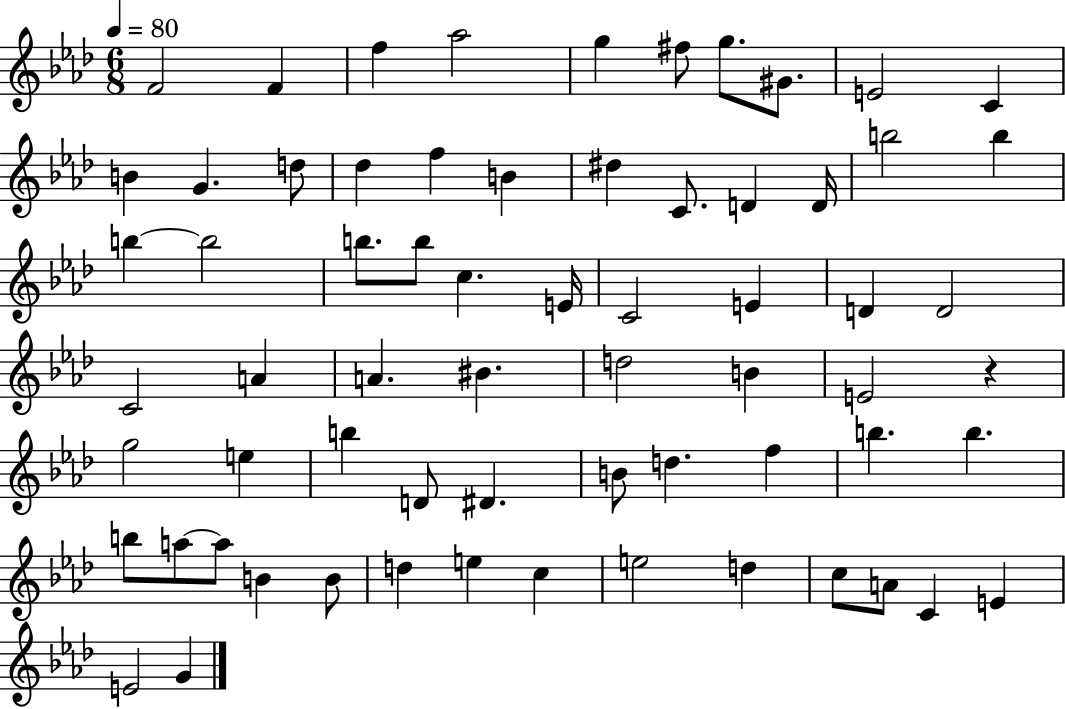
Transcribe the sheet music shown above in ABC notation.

X:1
T:
M:6/8
L:1/8
Q:1/4=80
K:Ab
F4 F2 | f2 a4 | g2 ^f g3/2 ^G3/2 | =E4 C2 |
=B2 G3 =d | d2 f2 =B2 | ^d2 C3/2 =D2 =D/2 | =b4 =b2 |
=b2- =b4 | =b3/2 =b c3 =E/2 | C4 =E2 | =D2 =D4 |
C4 =A2 | =A3 ^B3 | =d4 =B2 | =E4 z2 |
g4 =e2 | =b2 =D ^D3 | =B =d3 f2 | =b3 =b3 |
=b =a- =a =B2 =B | =d2 =e2 c2 | =e4 =d2 | c =A C2 =E2 |
=E4 G2 |]